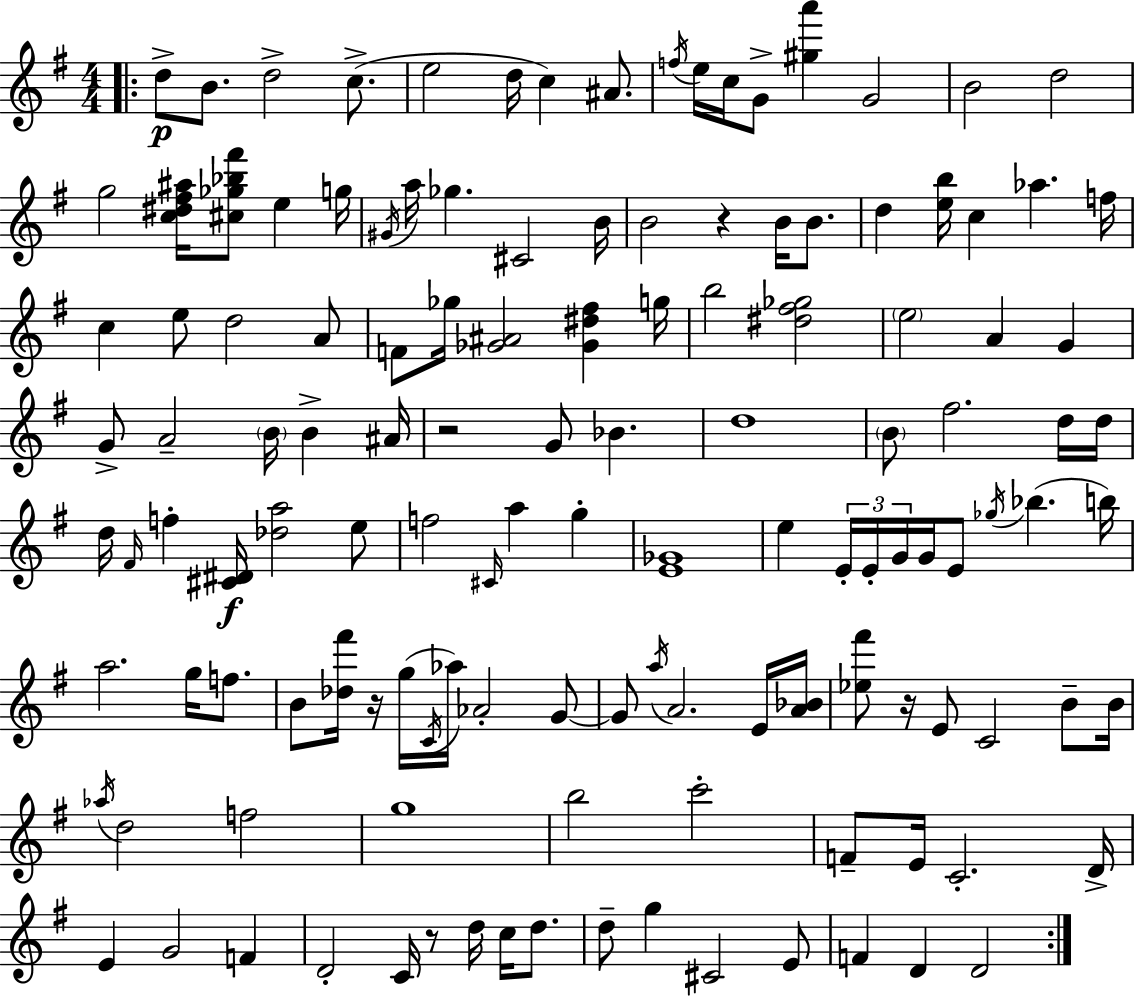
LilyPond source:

{
  \clef treble
  \numericTimeSignature
  \time 4/4
  \key e \minor
  \repeat volta 2 { \bar ".|:" d''8->\p b'8. d''2-> c''8.->( | e''2 d''16 c''4) ais'8. | \acciaccatura { f''16 } e''16 c''16 g'8-> <gis'' a'''>4 g'2 | b'2 d''2 | \break g''2 <c'' dis'' fis'' ais''>16 <cis'' ges'' bes'' fis'''>8 e''4 g''16 | \acciaccatura { gis'16 } a''16 ges''4. cis'2 b'16 | b'2 r4 b'16 b'8. | d''4 <e'' b''>16 c''4 aes''4. f''16 | \break c''4 e''8 d''2 a'8 | f'8 ges''16 <ges' ais'>2 <ges' dis'' fis''>4 g''16 | b''2 <dis'' fis'' ges''>2 | \parenthesize e''2 a'4 g'4 | \break g'8-> a'2-- \parenthesize b'16 b'4-> ais'16 | r2 g'8 bes'4. | d''1 | \parenthesize b'8 fis''2. d''16 d''16 | \break d''16 \grace { fis'16 } f''4-. <cis' dis'>16\f <des'' a''>2 e''8 | f''2 \grace { cis'16 } a''4 g''4-. | <e' ges'>1 | e''4 \tuplet 3/2 { e'16-. e'16-. g'16 } g'16 e'8 \acciaccatura { ges''16 }( bes''4. b''16) | \break a''2. g''16 f''8. | b'8 <des'' fis'''>16 r16 g''16( \acciaccatura { c'16 } aes''16) aes'2-. g'8~ | g'8 \acciaccatura { a''16 } a'2. e'16 <a' bes'>16 | <ees'' fis'''>8 r16 e'8 c'2 b'8-- b'16 | \break \acciaccatura { aes''16 } d''2 f''2 | g''1 | b''2 c'''2-. | f'8-- e'16 c'2.-. d'16-> | \break e'4 g'2 f'4 | d'2-. c'16 r8 d''16 c''16 d''8. | d''8-- g''4 cis'2 e'8 | f'4 d'4 d'2 | \break }
}